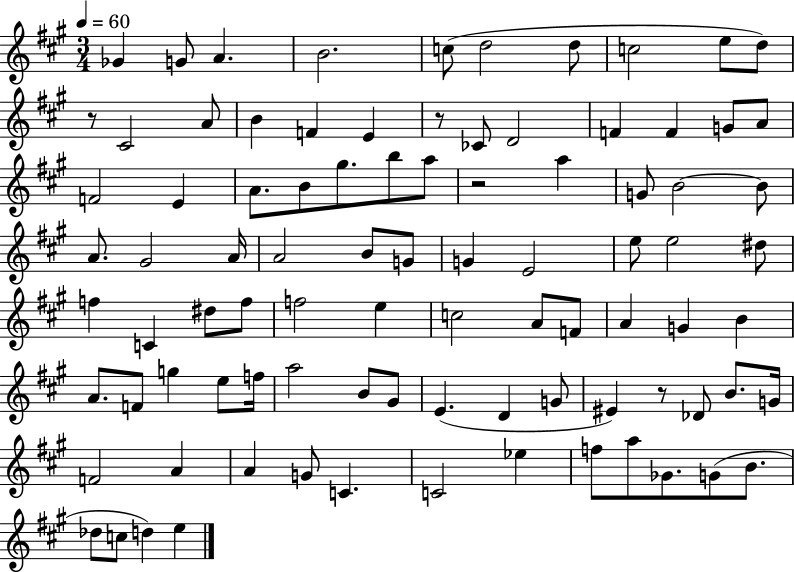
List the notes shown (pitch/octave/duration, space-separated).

Gb4/q G4/e A4/q. B4/h. C5/e D5/h D5/e C5/h E5/e D5/e R/e C#4/h A4/e B4/q F4/q E4/q R/e Cb4/e D4/h F4/q F4/q G4/e A4/e F4/h E4/q A4/e. B4/e G#5/e. B5/e A5/e R/h A5/q G4/e B4/h B4/e A4/e. G#4/h A4/s A4/h B4/e G4/e G4/q E4/h E5/e E5/h D#5/e F5/q C4/q D#5/e F5/e F5/h E5/q C5/h A4/e F4/e A4/q G4/q B4/q A4/e. F4/e G5/q E5/e F5/s A5/h B4/e G#4/e E4/q. D4/q G4/e E#4/q R/e Db4/e B4/e. G4/s F4/h A4/q A4/q G4/e C4/q. C4/h Eb5/q F5/e A5/e Gb4/e. G4/e B4/e. Db5/e C5/e D5/q E5/q